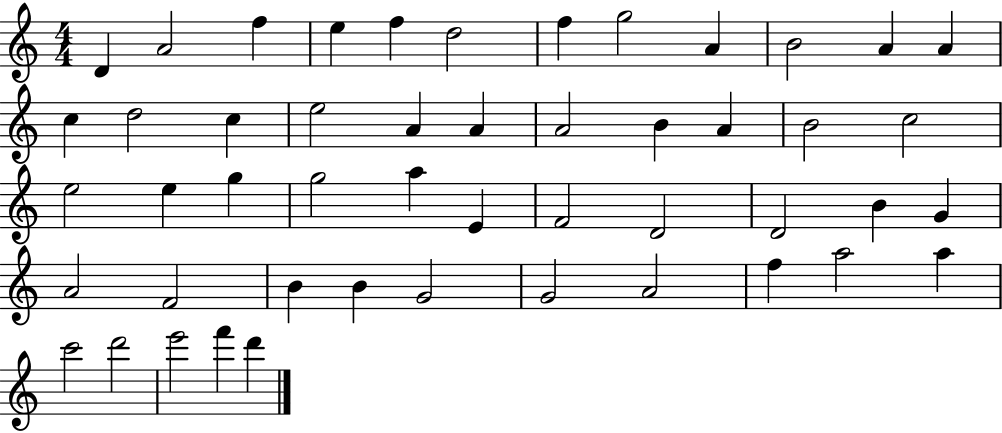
{
  \clef treble
  \numericTimeSignature
  \time 4/4
  \key c \major
  d'4 a'2 f''4 | e''4 f''4 d''2 | f''4 g''2 a'4 | b'2 a'4 a'4 | \break c''4 d''2 c''4 | e''2 a'4 a'4 | a'2 b'4 a'4 | b'2 c''2 | \break e''2 e''4 g''4 | g''2 a''4 e'4 | f'2 d'2 | d'2 b'4 g'4 | \break a'2 f'2 | b'4 b'4 g'2 | g'2 a'2 | f''4 a''2 a''4 | \break c'''2 d'''2 | e'''2 f'''4 d'''4 | \bar "|."
}